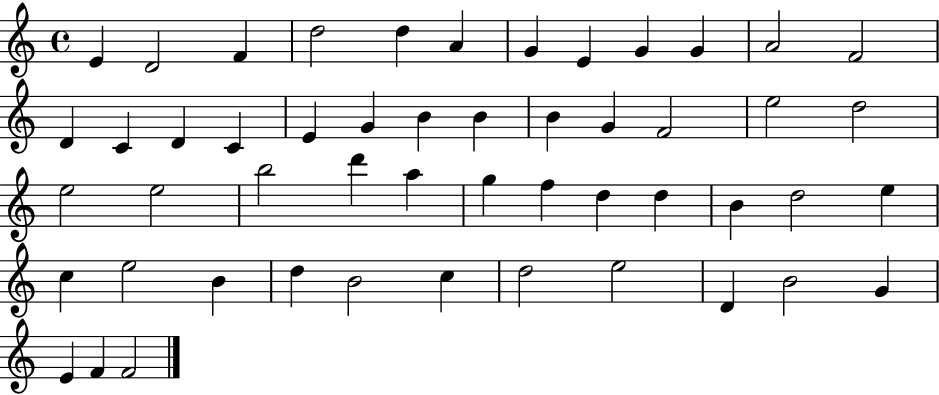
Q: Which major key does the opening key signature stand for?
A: C major